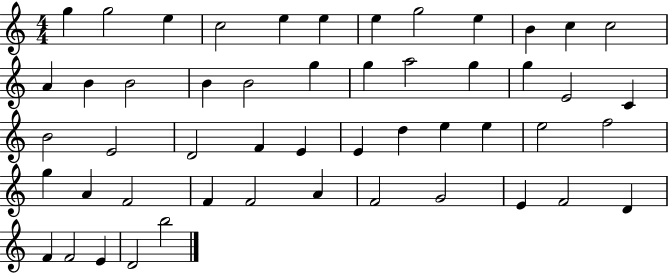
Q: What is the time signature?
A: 4/4